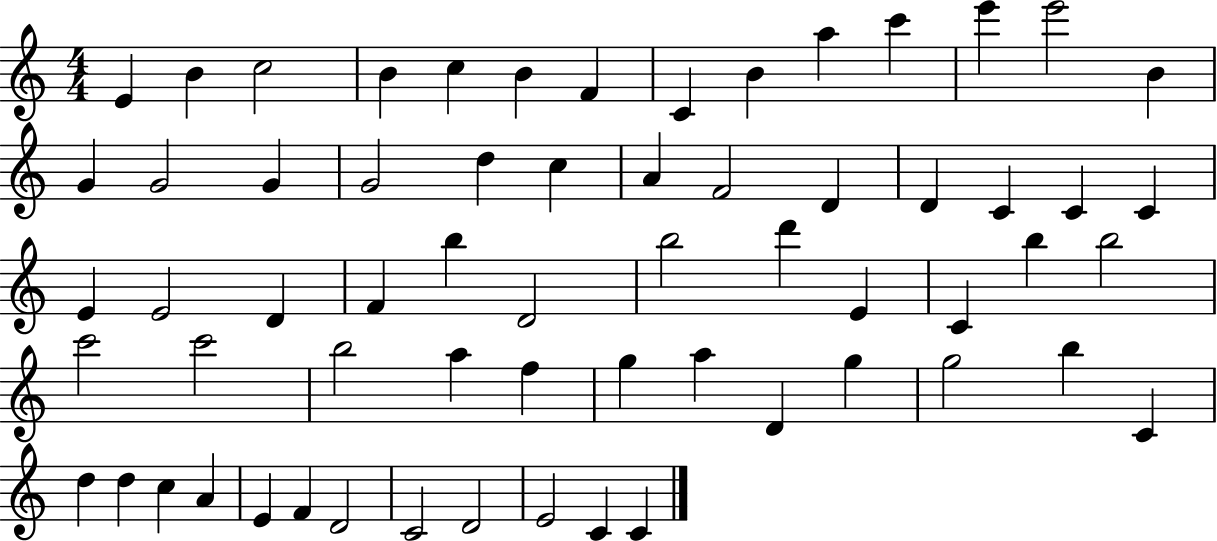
E4/q B4/q C5/h B4/q C5/q B4/q F4/q C4/q B4/q A5/q C6/q E6/q E6/h B4/q G4/q G4/h G4/q G4/h D5/q C5/q A4/q F4/h D4/q D4/q C4/q C4/q C4/q E4/q E4/h D4/q F4/q B5/q D4/h B5/h D6/q E4/q C4/q B5/q B5/h C6/h C6/h B5/h A5/q F5/q G5/q A5/q D4/q G5/q G5/h B5/q C4/q D5/q D5/q C5/q A4/q E4/q F4/q D4/h C4/h D4/h E4/h C4/q C4/q